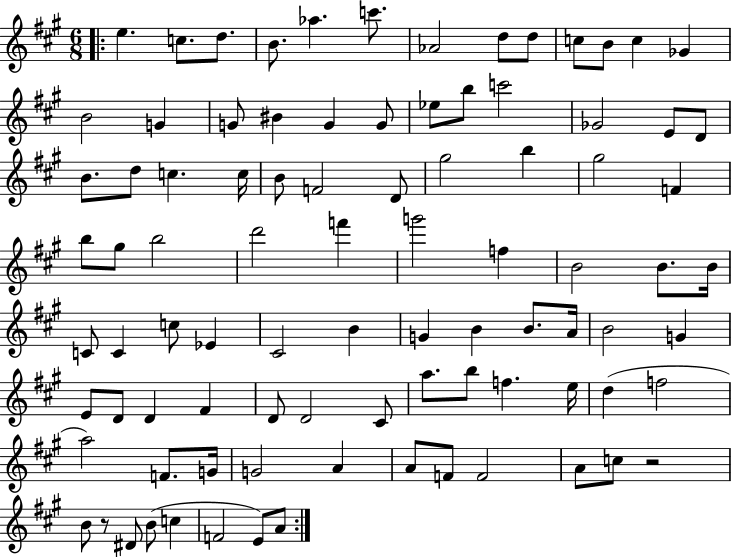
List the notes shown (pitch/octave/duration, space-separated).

E5/q. C5/e. D5/e. B4/e. Ab5/q. C6/e. Ab4/h D5/e D5/e C5/e B4/e C5/q Gb4/q B4/h G4/q G4/e B#4/q G4/q G4/e Eb5/e B5/e C6/h Gb4/h E4/e D4/e B4/e. D5/e C5/q. C5/s B4/e F4/h D4/e G#5/h B5/q G#5/h F4/q B5/e G#5/e B5/h D6/h F6/q G6/h F5/q B4/h B4/e. B4/s C4/e C4/q C5/e Eb4/q C#4/h B4/q G4/q B4/q B4/e. A4/s B4/h G4/q E4/e D4/e D4/q F#4/q D4/e D4/h C#4/e A5/e. B5/e F5/q. E5/s D5/q F5/h A5/h F4/e. G4/s G4/h A4/q A4/e F4/e F4/h A4/e C5/e R/h B4/e R/e D#4/e B4/e C5/q F4/h E4/e A4/e